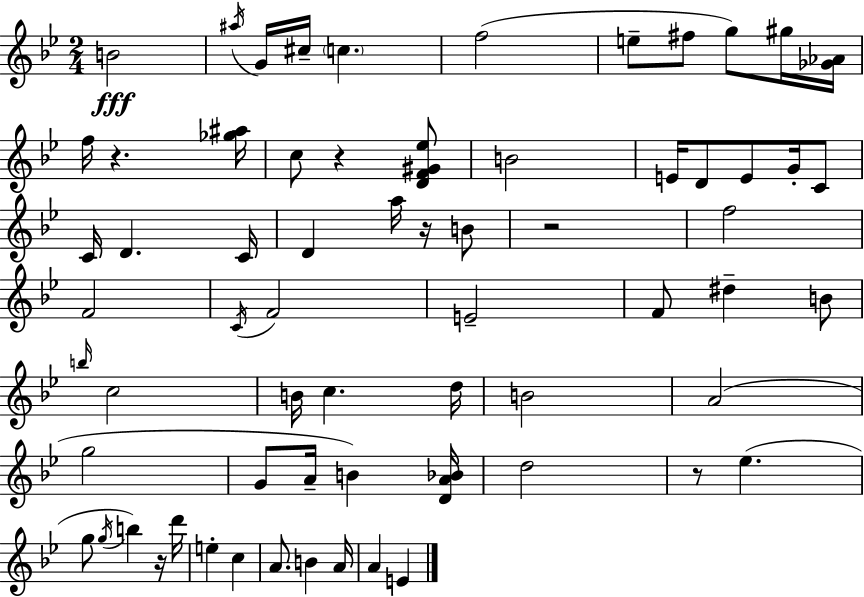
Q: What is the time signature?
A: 2/4